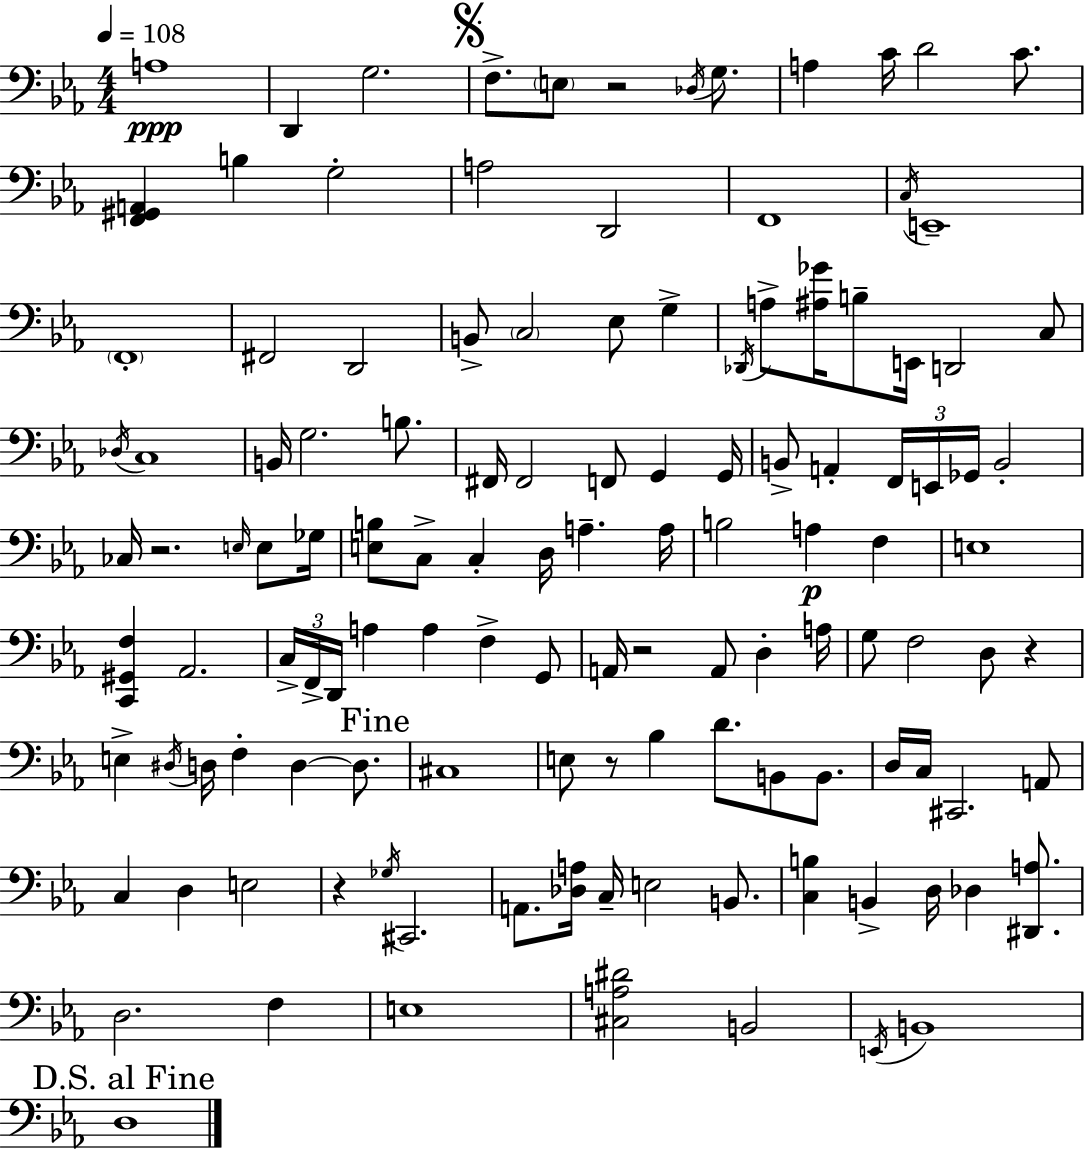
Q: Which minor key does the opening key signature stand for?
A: C minor